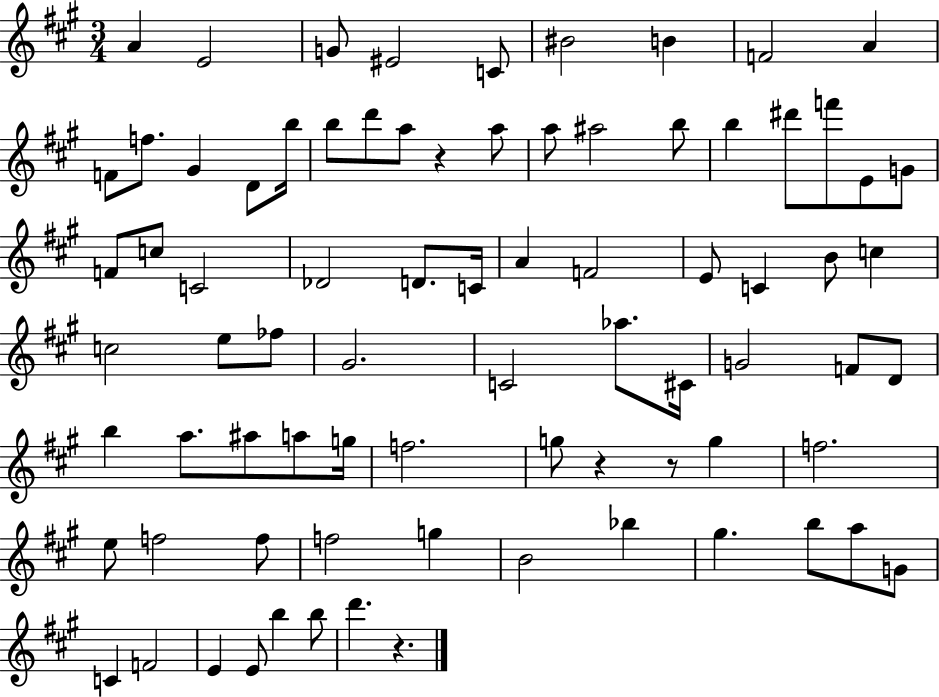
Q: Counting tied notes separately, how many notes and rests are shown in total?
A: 79